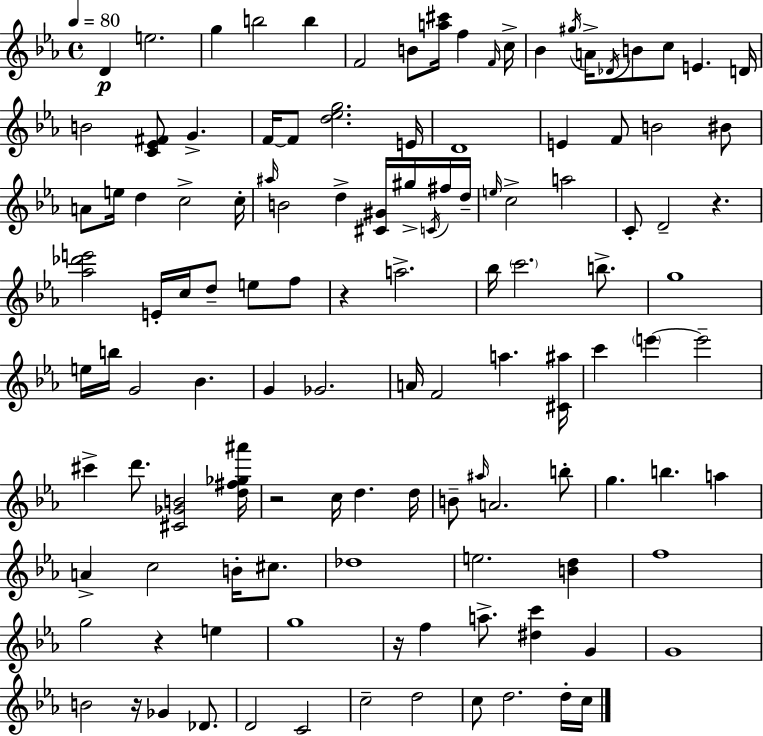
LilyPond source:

{
  \clef treble
  \time 4/4
  \defaultTimeSignature
  \key c \minor
  \tempo 4 = 80
  d'4\p e''2. | g''4 b''2 b''4 | f'2 b'8 <a'' cis'''>16 f''4 \grace { f'16 } c''16-> | bes'4 \acciaccatura { gis''16 } a'16-> \acciaccatura { des'16 } b'8 c''8 e'4. d'16 | \break b'2 <c' ees' fis'>8 g'4.-> | f'16~ f'8 <d'' ees'' g''>2. e'16 | d'1 | e'4 f'8 b'2 bis'8 | \break a'8 e''16 d''4 c''2-> c''16-. | \grace { ais''16 } b'2 d''4-> <cis' gis'>16 gis''16-> \acciaccatura { c'16 } fis''16 d''16-- | \grace { e''16 } c''2-> a''2 | c'8-. d'2-- r4. | \break <aes'' des''' e'''>2 e'16-. c''16 d''8-- e''8 f''8 | r4 a''2.-> | bes''16 \parenthesize c'''2. b''8.-> | g''1 | \break e''16 b''16 g'2 bes'4. | g'4 ges'2. | a'16 f'2 a''4. <cis' ais''>16 | c'''4 \parenthesize e'''4~ e'''2-- | \break cis'''4-> d'''8. <cis' ges' b'>2 <d'' fis'' ges'' ais'''>16 | r2 c''16 d''4. d''16 | b'8-- \grace { ais''16 } a'2. b''8-. | g''4. b''4. a''4 | \break a'4-> c''2 b'16-. cis''8. | des''1 | e''2. <b' d''>4 | f''1 | \break g''2 r4 e''4 | g''1 | r16 f''4 a''8.-> <dis'' c'''>4 g'4 | g'1 | \break b'2 r16 ges'4 des'8. | d'2 c'2 | c''2-- d''2 | c''8 d''2. d''16-. c''16 | \break \bar "|."
}